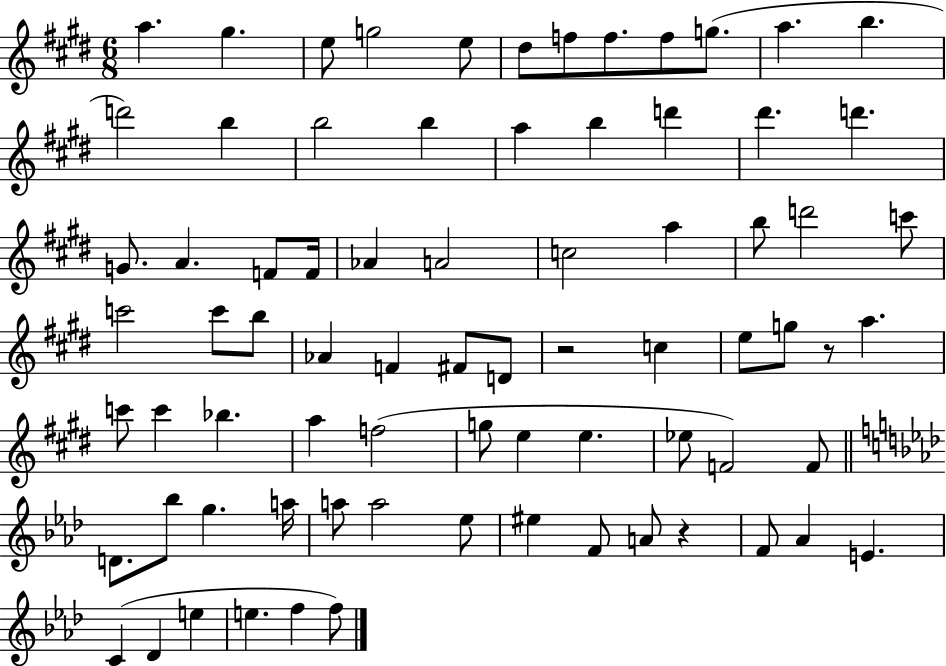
A5/q. G#5/q. E5/e G5/h E5/e D#5/e F5/e F5/e. F5/e G5/e. A5/q. B5/q. D6/h B5/q B5/h B5/q A5/q B5/q D6/q D#6/q. D6/q. G4/e. A4/q. F4/e F4/s Ab4/q A4/h C5/h A5/q B5/e D6/h C6/e C6/h C6/e B5/e Ab4/q F4/q F#4/e D4/e R/h C5/q E5/e G5/e R/e A5/q. C6/e C6/q Bb5/q. A5/q F5/h G5/e E5/q E5/q. Eb5/e F4/h F4/e D4/e. Bb5/e G5/q. A5/s A5/e A5/h Eb5/e E#5/q F4/e A4/e R/q F4/e Ab4/q E4/q. C4/q Db4/q E5/q E5/q. F5/q F5/e